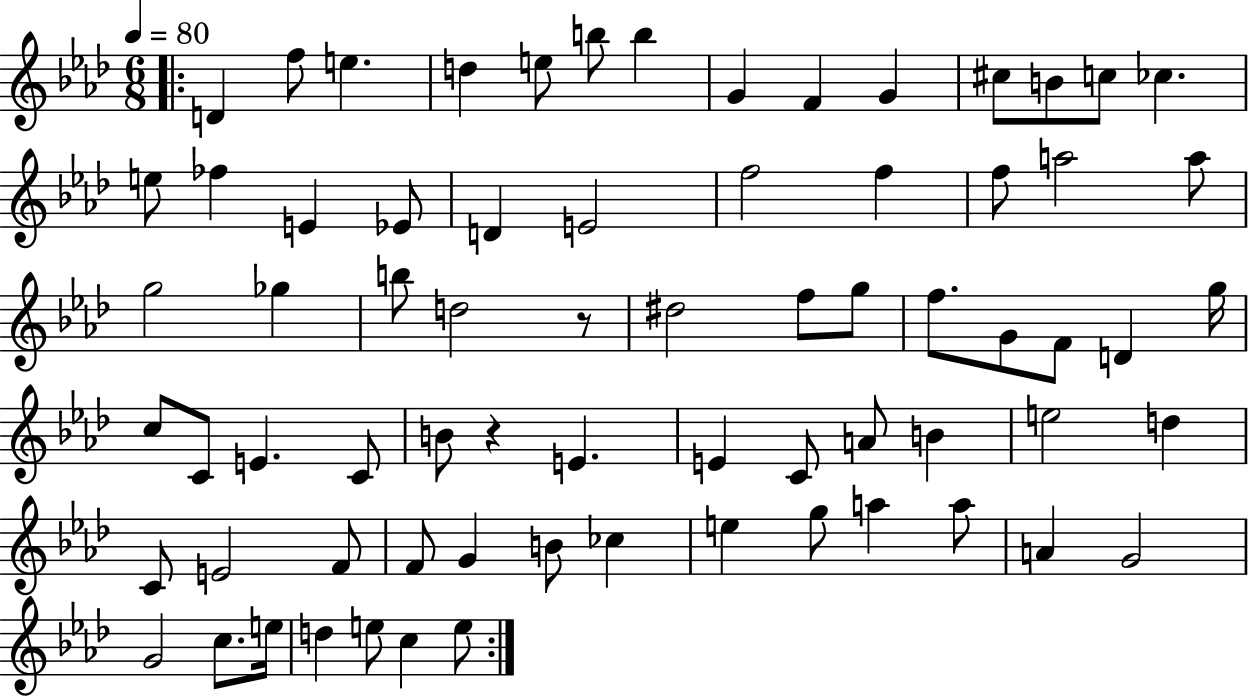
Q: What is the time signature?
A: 6/8